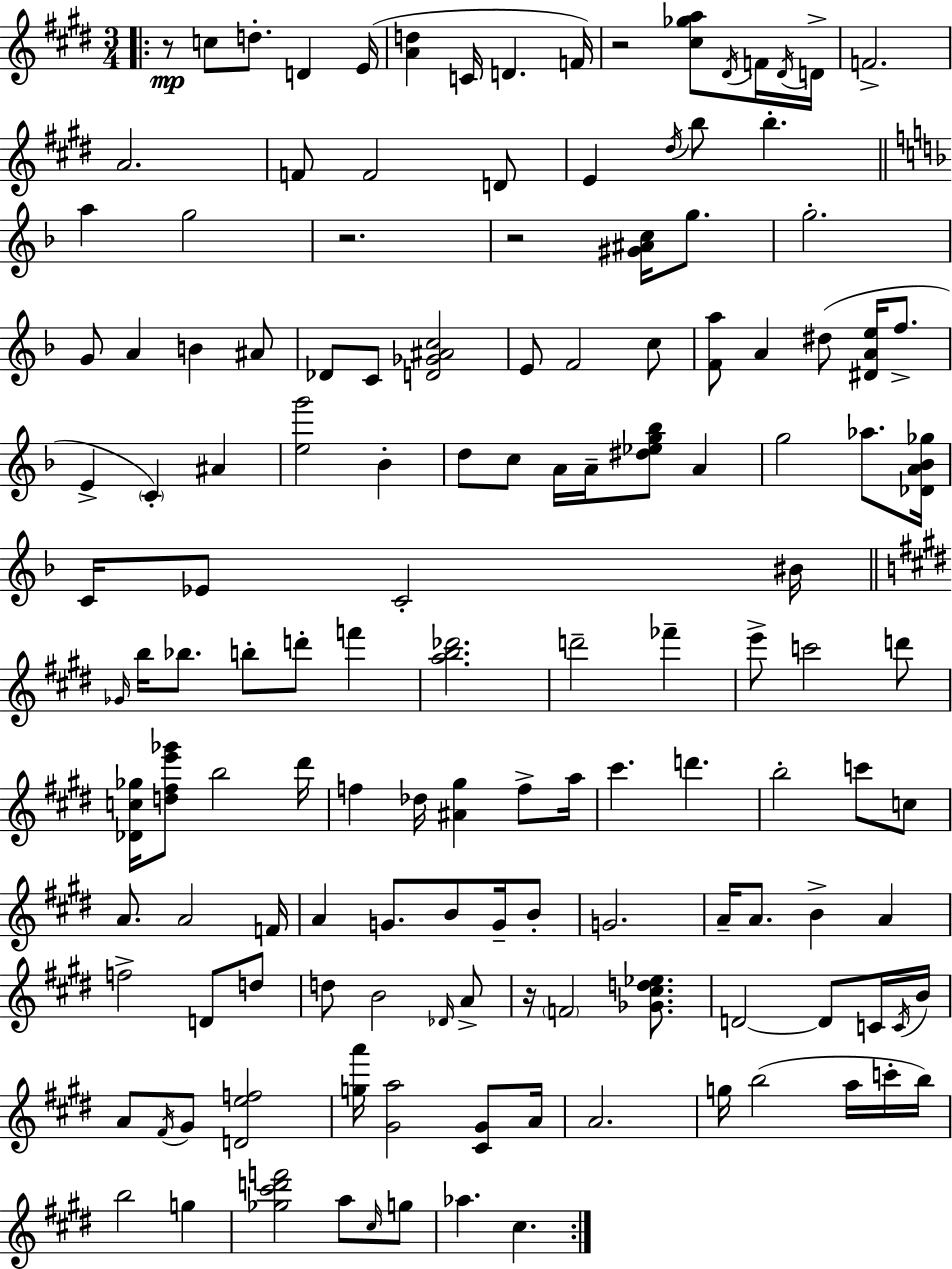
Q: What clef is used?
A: treble